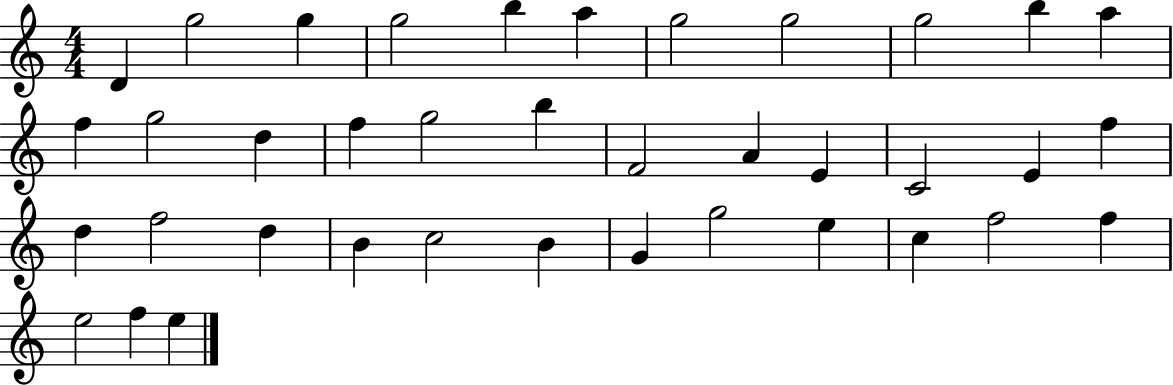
{
  \clef treble
  \numericTimeSignature
  \time 4/4
  \key c \major
  d'4 g''2 g''4 | g''2 b''4 a''4 | g''2 g''2 | g''2 b''4 a''4 | \break f''4 g''2 d''4 | f''4 g''2 b''4 | f'2 a'4 e'4 | c'2 e'4 f''4 | \break d''4 f''2 d''4 | b'4 c''2 b'4 | g'4 g''2 e''4 | c''4 f''2 f''4 | \break e''2 f''4 e''4 | \bar "|."
}